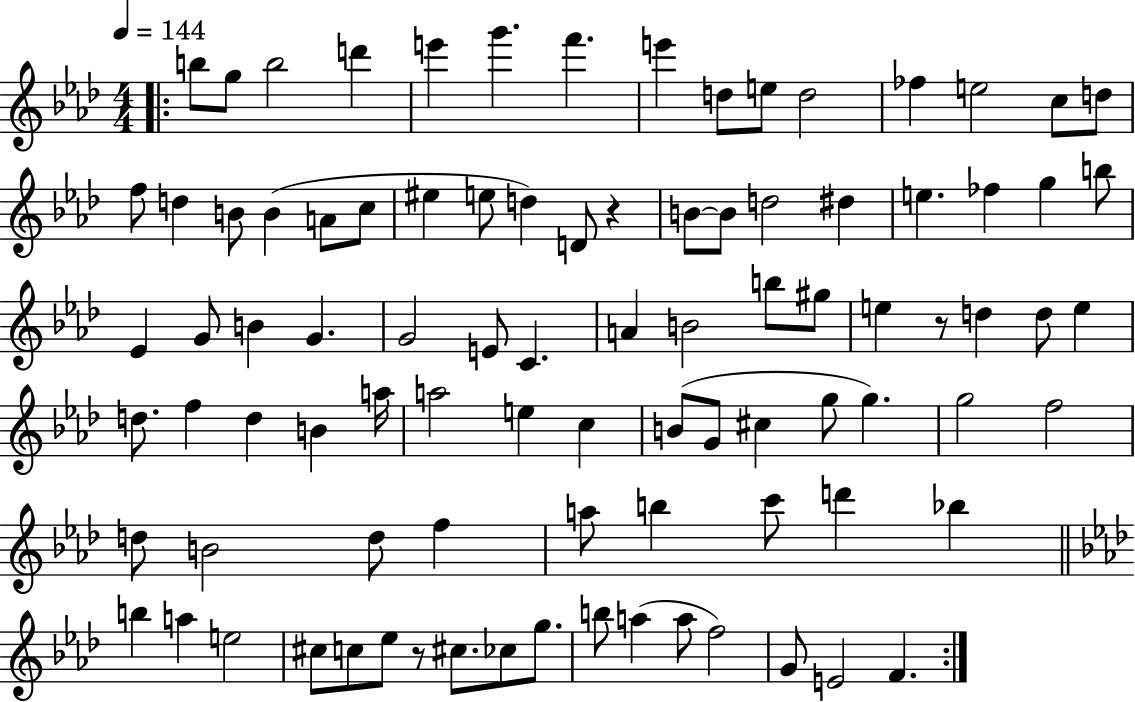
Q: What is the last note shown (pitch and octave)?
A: F4